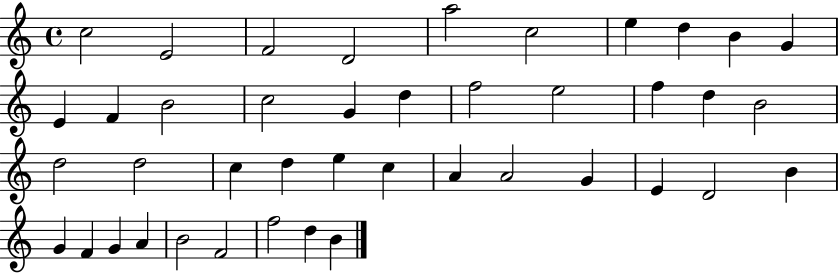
{
  \clef treble
  \time 4/4
  \defaultTimeSignature
  \key c \major
  c''2 e'2 | f'2 d'2 | a''2 c''2 | e''4 d''4 b'4 g'4 | \break e'4 f'4 b'2 | c''2 g'4 d''4 | f''2 e''2 | f''4 d''4 b'2 | \break d''2 d''2 | c''4 d''4 e''4 c''4 | a'4 a'2 g'4 | e'4 d'2 b'4 | \break g'4 f'4 g'4 a'4 | b'2 f'2 | f''2 d''4 b'4 | \bar "|."
}